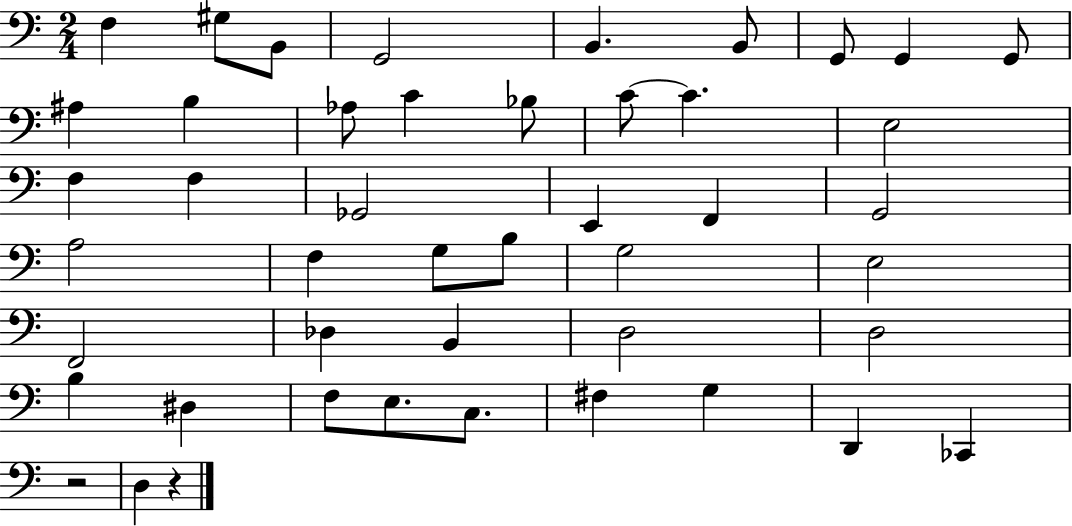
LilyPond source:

{
  \clef bass
  \numericTimeSignature
  \time 2/4
  \key c \major
  f4 gis8 b,8 | g,2 | b,4. b,8 | g,8 g,4 g,8 | \break ais4 b4 | aes8 c'4 bes8 | c'8~ c'4. | e2 | \break f4 f4 | ges,2 | e,4 f,4 | g,2 | \break a2 | f4 g8 b8 | g2 | e2 | \break f,2 | des4 b,4 | d2 | d2 | \break b4 dis4 | f8 e8. c8. | fis4 g4 | d,4 ces,4 | \break r2 | d4 r4 | \bar "|."
}